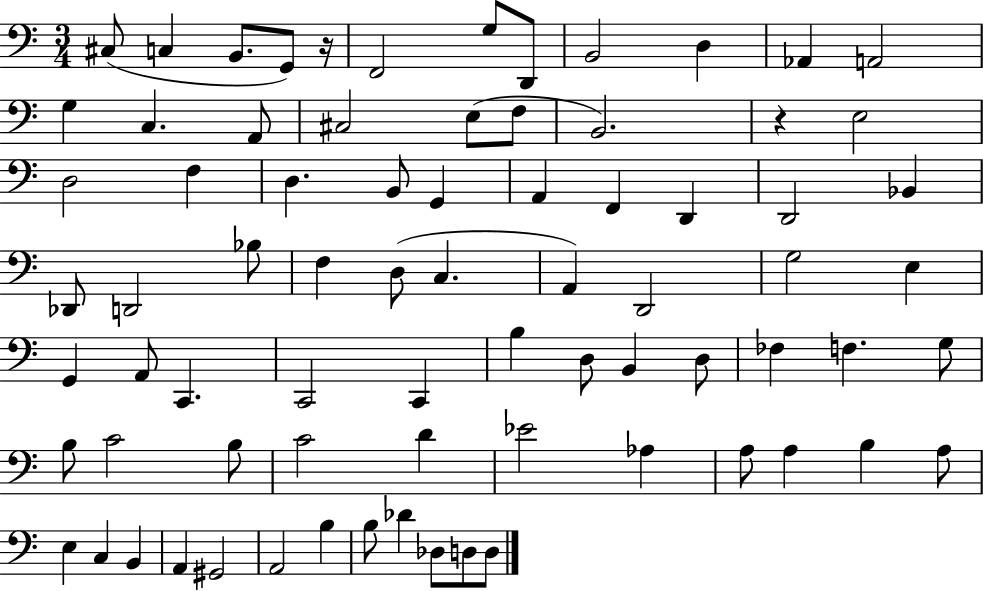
X:1
T:
M:3/4
L:1/8
K:C clef=bass
(^C, =C,2 B,,3/2 G,,) z/2 | F,,4 G, D,, | B,,4 D,2 | _A,,2 =A,,4 |
G,2 C,3 A,, | ^C,4 (E, F, | B,,6) | z2 E,4 |
D,4 F,2 | D,3 B,, G,,2 | A,,2 F,,2 D,,2 | D,,4 _B,,2 |
_D,, =D,,4 _B, | F,2 (D, C,3 | A,,2) D,,4 | G,4 E,2 |
G,,2 A,, C,,3 | C,,4 C,,2 | B,2 D, B,,2 D, | _F,2 =F,3 G, |
B, C4 B, | C4 D2 | _E4 _A,2 | A, A,2 B,2 A, |
E,2 C,2 B,,2 | A,,2 ^G,,4 | A,,4 B,2 | B, _D2 _D, =D, =D, |]